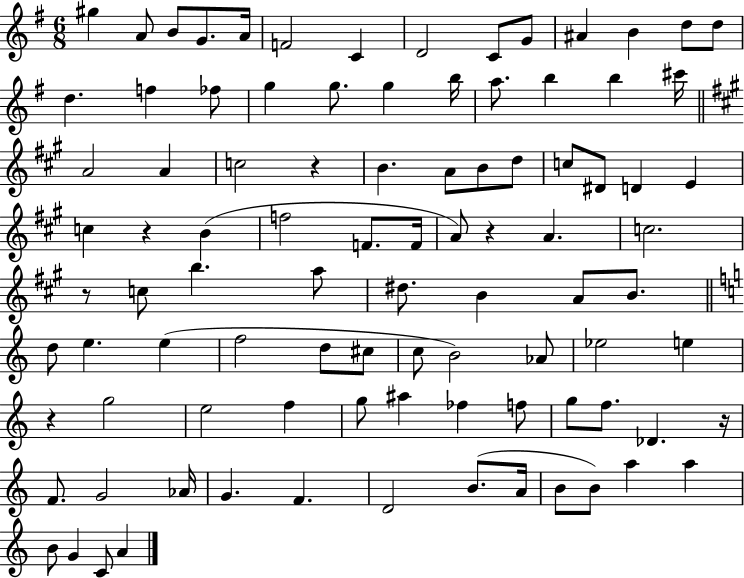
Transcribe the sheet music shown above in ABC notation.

X:1
T:
M:6/8
L:1/8
K:G
^g2 A B =G3/2 A/2 | =F4 C2 | D4 C G | ^A2 B2 d d |
d3 =f2 _f | g2 g3/2 g2 b/2 | a3/2 b2 b2 ^c'/2 ||
K:A
A4 A2 | =c4 z2 | B3 A B d | =c ^D =D2 E2 |
=c2 z2 (B2 | =f4 =F3/2 =F/2 | A) z2 A3 | =c6 |
z =c b3 a | ^d3/2 B2 A B3/2 ||
K:Am
d e3 (e2 | f4 d ^c | c B4) _A | _e4 =e2 |
z2 g4 | e4 f2 | g ^a2 _f2 =f | g f3/2 _D3 z/2 |
F3/2 G4 _A/2 | G3 F3 | D4 (B3/2 A/2 | B B) a2 a2 |
B G2 C A2 |]